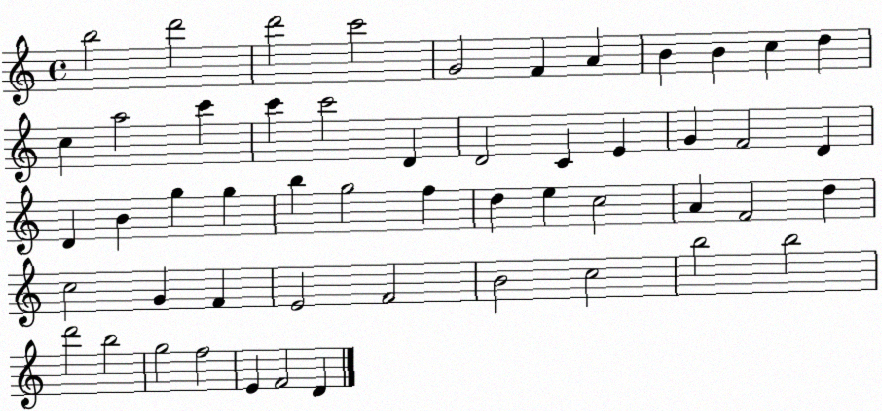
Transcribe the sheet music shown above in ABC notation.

X:1
T:
M:C
L:1/8
K:C
b4 d'4 | d'4 c'4 | G4 F2 A2 | B2 B2 c2 d2 |
c2 a4 c'2 | c'2 c'4 D2 | D4 C2 E2 | G2 F4 D2 |
D2 B2 g2 g2 | b2 g4 f2 | d2 e2 c4 | A2 F4 d2 |
c4 G2 F2 | E4 F4 | B4 c4 | b4 b4 |
d'4 b4 | g4 f4 | E2 F4 D2 |]